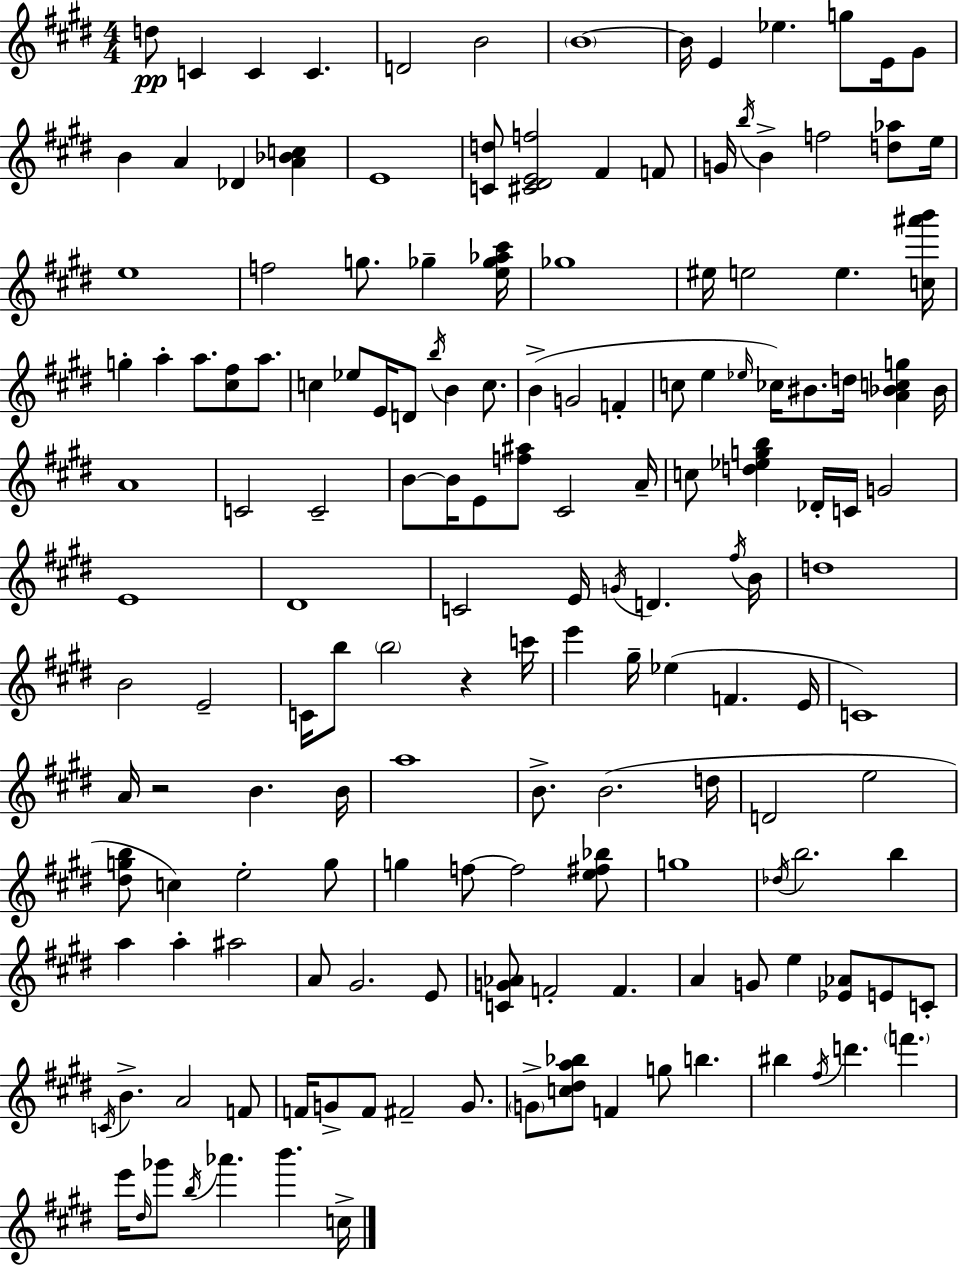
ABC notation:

X:1
T:
M:4/4
L:1/8
K:E
!pp!=d =C2 =C2 =C3 | =D4 B4 | B8- | B/2 E2 _e3 =g =E/2 ^G |
B2 A2 _D2 [A_B=c]2 | E8 | [=C=d] [^C^DE=f]4 ^F2 =F | =G/2 {/b/2} !accent!B2 =f4 [=d_a] e/2 |
e8 | =f4 =g3/2 !tenuto!_g2 [e_g_ac']/2 | _g8 | ^e/2 =e4 =e3 [=c^a'b']/2 |
.=g2 .a2 a3/2 [cf] a3/2 | =c2 _e =E/2 =D {/b/2} B2 =c3/2 | (!accent!B2 =G4 .=F2 | =c e2 {_e/2} _c/2) ^B3/2 =d/2 [A_B=c=g]2 _B/2 |
A8 | =C4 !tenuto!=C4 | B- B/2 E [=f^a] C4 !tenuto!=A/2 | =c [=d_e=gb]2 ._D/2 =C/2 =G4 |
E8 | D8 | =C4 E/2 {/=G/2} =D3 {/f/2} B/2 | =d8 |
B4 !tenuto!E4 | =C/2 b b4 z2 =c'/2 | e'2 !tenuto!g/2 (_e2 =F3 =E/2 | =C8) |
A/2 z4 B3 B/2 | a8 | !accent!B3/2 (B6 =d/2 | =D4 e4 |
[d=gb] =c2) .e4 =g | =g2 =f- =f4 [e^f_b] | =g8 | {/_d/2} b6 b2 |
a2 .a2 ^a4 | A G6 E | [=C=G_A] .=F4 =F3 | A2 =G e2 [_E_A] =E .=C |
{/=C/2} !accent!B3 A4 =F | =F/2 !accent!=G =F !tenuto!^F4 =G3/2 | !accent!=G [=cda_b] =F2 =g =b3 | ^b2 {/f/2} =d'3 =f'3 |
e'/2 {d/2} _g' {/b/2} _a'3 b'3 !accent!=c/2 |]